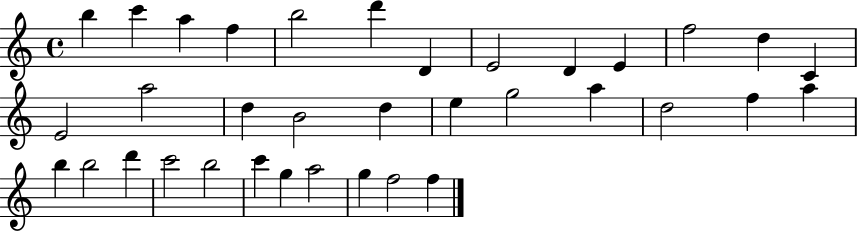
B5/q C6/q A5/q F5/q B5/h D6/q D4/q E4/h D4/q E4/q F5/h D5/q C4/q E4/h A5/h D5/q B4/h D5/q E5/q G5/h A5/q D5/h F5/q A5/q B5/q B5/h D6/q C6/h B5/h C6/q G5/q A5/h G5/q F5/h F5/q